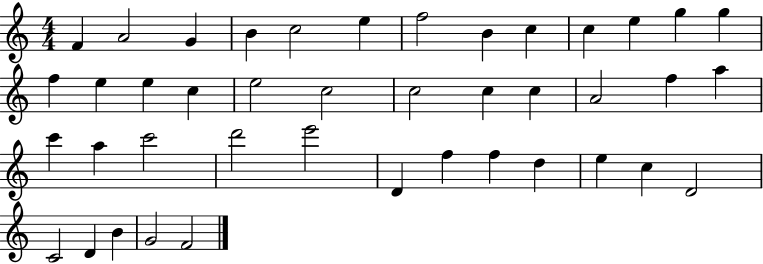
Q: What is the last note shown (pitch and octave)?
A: F4